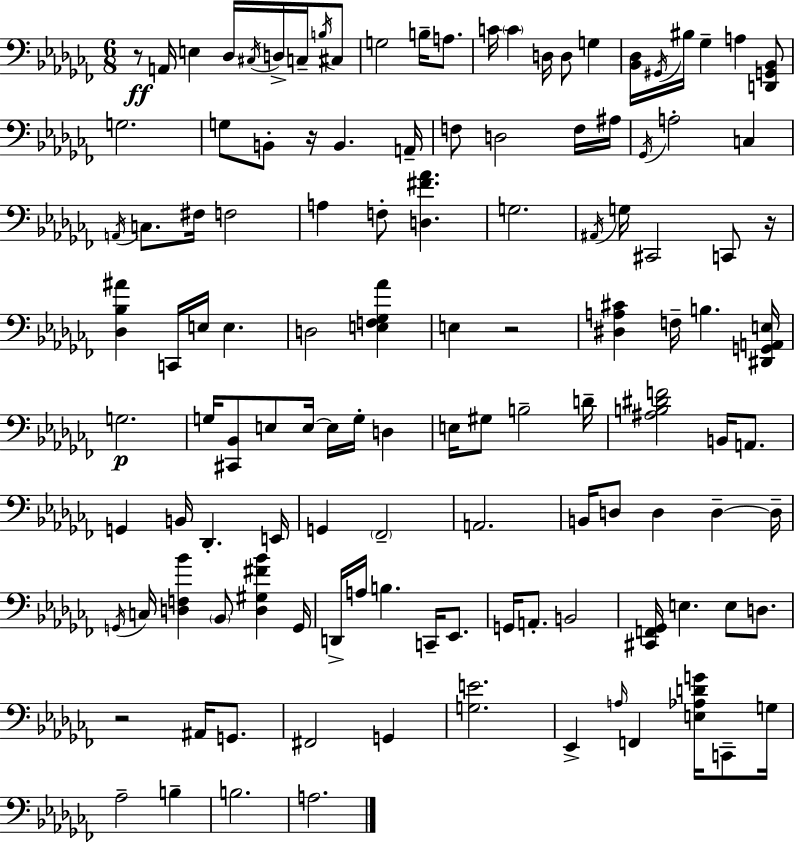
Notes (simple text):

R/e A2/s E3/q Db3/s {C#3/s} D3/s C3/s {B3/s} C#3/e G3/h B3/s A3/e. C4/s C4/q D3/s D3/e G3/q [Bb2,Db3]/s {G#2/s} B#3/s Gb3/q A3/q [D2,G2,Bb2]/e G3/h. G3/e B2/e R/s B2/q. A2/s F3/e D3/h F3/s A#3/s {Gb2/s} A3/h C3/q {A2/s} C3/e. F#3/s F3/h A3/q F3/e [D3,F#4,Ab4]/q. G3/h. {A#2/s} G3/s C#2/h C2/e R/s [Db3,Bb3,A#4]/q C2/s E3/s E3/q. D3/h [E3,F3,Gb3,Ab4]/q E3/q R/h [D#3,A3,C#4]/q F3/s B3/q. [D#2,G2,A2,E3]/s G3/h. G3/s [C#2,Bb2]/e E3/e E3/s E3/s G3/s D3/q E3/s G#3/e B3/h D4/s [A#3,B3,D#4,F4]/h B2/s A2/e. G2/q B2/s Db2/q. E2/s G2/q Fb2/h A2/h. B2/s D3/e D3/q D3/q D3/s {G2/s} C3/s [D3,F3,Bb4]/q Bb2/e [D3,G#3,F#4,Bb4]/q G2/s D2/s A3/s B3/q. C2/s Eb2/e. G2/s A2/e. B2/h [C#2,F2,Gb2]/s E3/q. E3/e D3/e. R/h A#2/s G2/e. F#2/h G2/q [G3,E4]/h. Eb2/q {A3/s} F2/q [E3,Ab3,D4,G4]/s C2/e G3/s Ab3/h B3/q B3/h. A3/h.